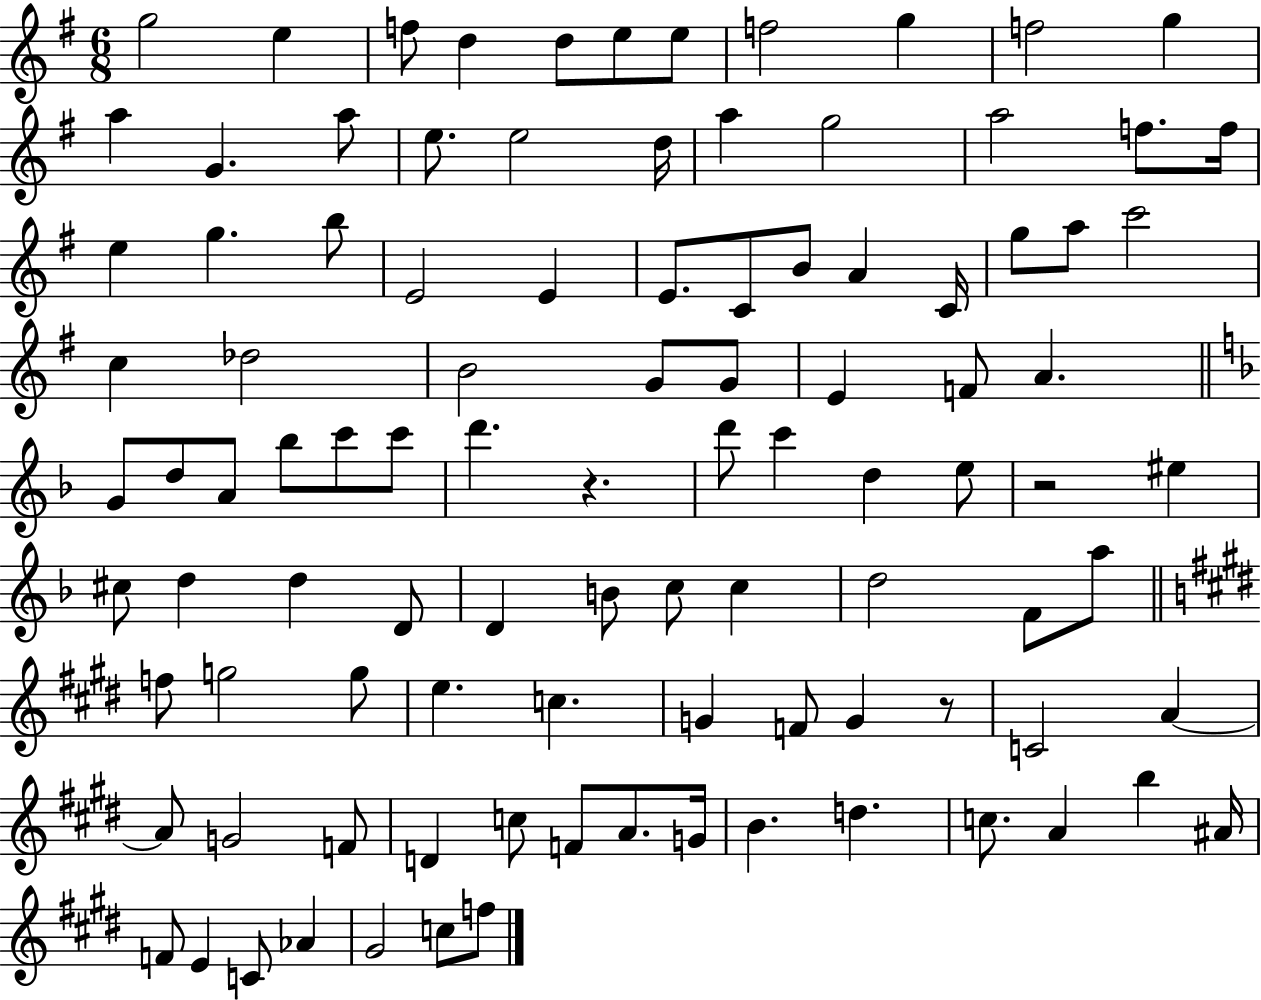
G5/h E5/q F5/e D5/q D5/e E5/e E5/e F5/h G5/q F5/h G5/q A5/q G4/q. A5/e E5/e. E5/h D5/s A5/q G5/h A5/h F5/e. F5/s E5/q G5/q. B5/e E4/h E4/q E4/e. C4/e B4/e A4/q C4/s G5/e A5/e C6/h C5/q Db5/h B4/h G4/e G4/e E4/q F4/e A4/q. G4/e D5/e A4/e Bb5/e C6/e C6/e D6/q. R/q. D6/e C6/q D5/q E5/e R/h E#5/q C#5/e D5/q D5/q D4/e D4/q B4/e C5/e C5/q D5/h F4/e A5/e F5/e G5/h G5/e E5/q. C5/q. G4/q F4/e G4/q R/e C4/h A4/q A4/e G4/h F4/e D4/q C5/e F4/e A4/e. G4/s B4/q. D5/q. C5/e. A4/q B5/q A#4/s F4/e E4/q C4/e Ab4/q G#4/h C5/e F5/e